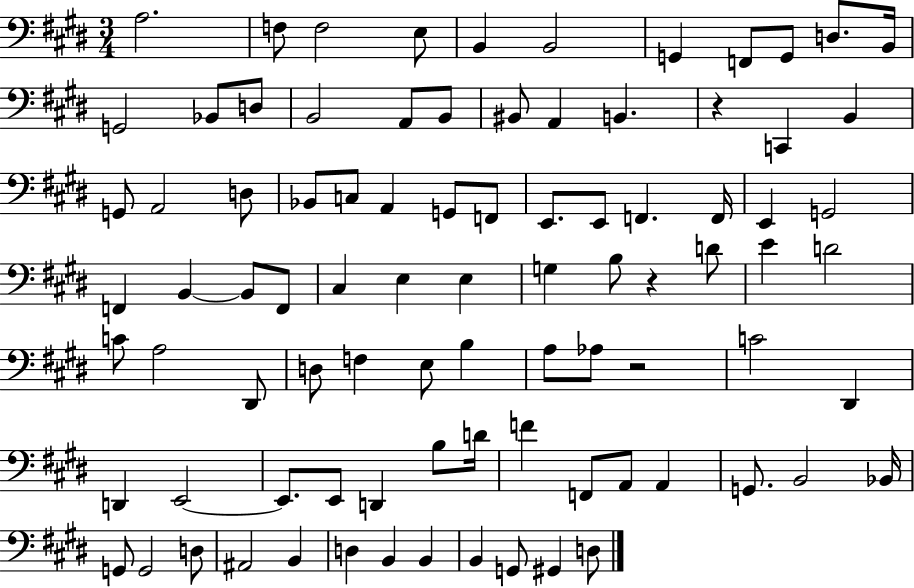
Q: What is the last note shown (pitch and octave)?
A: D3